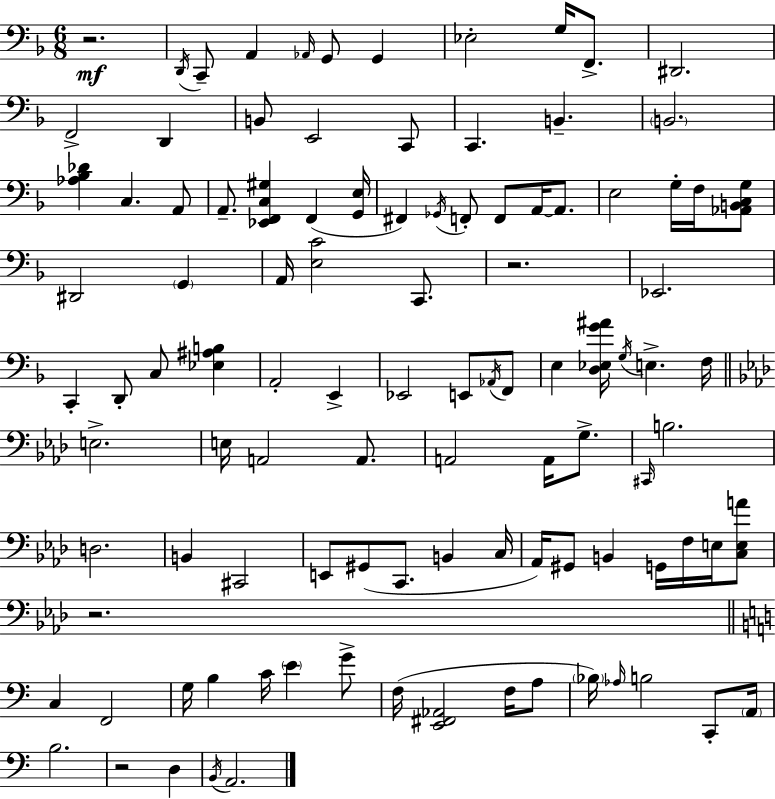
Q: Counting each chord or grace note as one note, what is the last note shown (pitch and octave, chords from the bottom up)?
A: A2